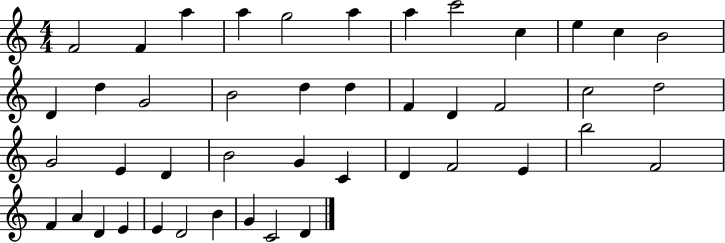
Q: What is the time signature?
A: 4/4